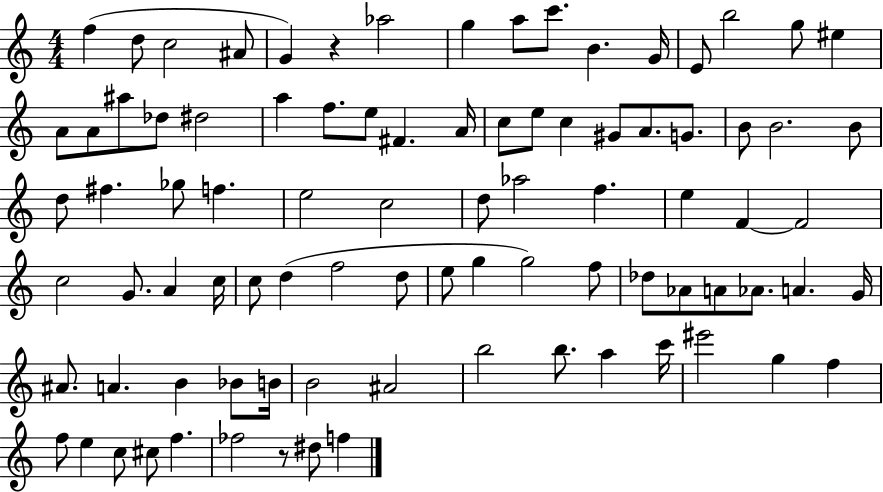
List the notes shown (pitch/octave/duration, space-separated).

F5/q D5/e C5/h A#4/e G4/q R/q Ab5/h G5/q A5/e C6/e. B4/q. G4/s E4/e B5/h G5/e E#5/q A4/e A4/e A#5/e Db5/e D#5/h A5/q F5/e. E5/e F#4/q. A4/s C5/e E5/e C5/q G#4/e A4/e. G4/e. B4/e B4/h. B4/e D5/e F#5/q. Gb5/e F5/q. E5/h C5/h D5/e Ab5/h F5/q. E5/q F4/q F4/h C5/h G4/e. A4/q C5/s C5/e D5/q F5/h D5/e E5/e G5/q G5/h F5/e Db5/e Ab4/e A4/e Ab4/e. A4/q. G4/s A#4/e. A4/q. B4/q Bb4/e B4/s B4/h A#4/h B5/h B5/e. A5/q C6/s E#6/h G5/q F5/q F5/e E5/q C5/e C#5/e F5/q. Fb5/h R/e D#5/e F5/q